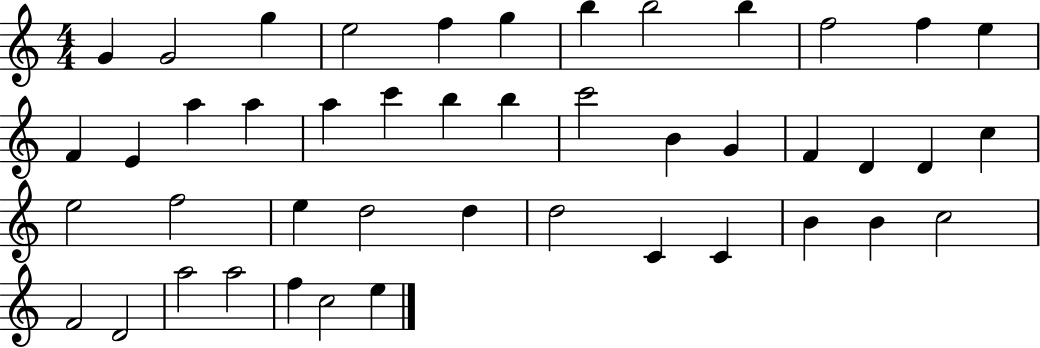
X:1
T:
M:4/4
L:1/8
K:C
G2 G4 g2 | e4 f2 g2 | b2 b4 b2 | f4 f2 e2 |
F2 E2 a2 a2 | a2 c'2 b2 b2 | c'4 B2 G2 | F2 D2 D2 c2 |
e4 f4 | e2 d4 d2 | d4 C2 C2 | B2 B2 c4 |
F4 D4 | a4 a4 | f2 c4 e2 |]